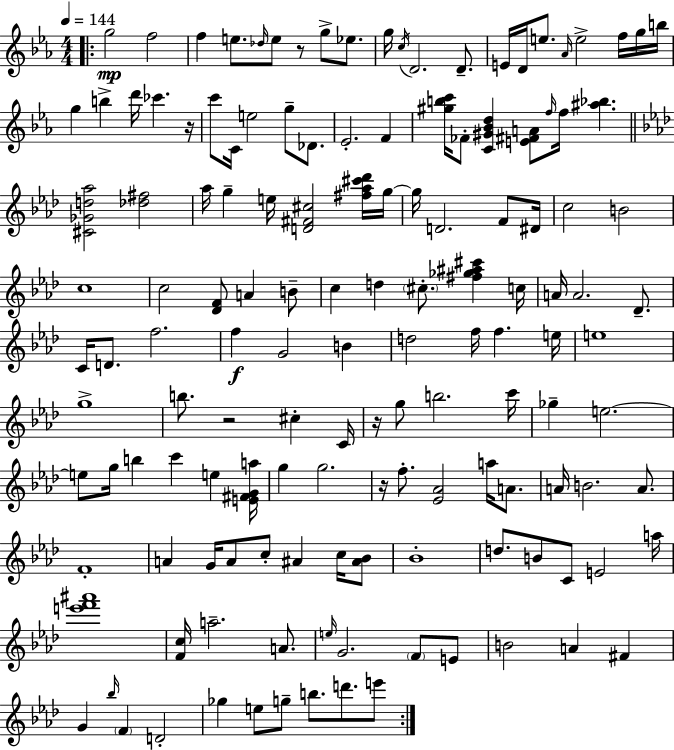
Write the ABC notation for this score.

X:1
T:
M:4/4
L:1/8
Q:1/4=144
K:Cm
|: !mp!g4 f4 | f2 =e3/2 {_d/2} =e z !accent!g _e3/2 | g/2 {/c/2} D6 !tenuto!D3/2 | =E/2 D/2 =e3/2 {A/2} !accent!=e4 f/2 g/2 =b/2 |
g2 !accent!=b2 d'/2 _c'3 z/2 | c' C/2 =e4 !tenuto!g _D3/2 | .E6 F2 | [^g=bc']/2 ._F [C^G_Bd]2 [=E^F=A] {=f/2} =f/2 [^a_b]3 ||
K:Fm
[^C_G=da]4 [_d^f]4 | a/2 !tenuto!g2 =e/2 [=D^F^c]4 [^fa^c'_d']/2 g/2- | g/2 =D6 F ^D/2 | c4 =B4 |
c8 | c4 [DF] =A2 !tenuto!=B | c2 =d2 .^c3/2 [^f_g^a^c']2 =c/2 | =A/2 =A6 !tenuto!D3/2 |
C/2 =D3/2 f6 | !f!f2 G4 =B2 | =d4 f/2 f3 =e/2 | =e8 |
!accent!g8 | =b3/2 z4 .^c2 =C/2 | z/2 g =b6 c'/2 | !tenuto!_g2 =e6- |
=e g/2 =b2 c'2 =e2 [=E^FG=a]/2 | g2 g6 | z/2 .f3/2 [EA]4 =a/2 =A3/2 | =A/2 =B6 =A3/2 |
.F8 | =A2 G/2 =A .c ^A2 c/2 [^AB] | .B8 | =d3/2 =B C =E4 =a/2 |
[=e'f'^a']8 | [Fc]/2 !tenuto!=a6 =A3/2 | {=e/2} G6 F =E | =B4 =A2 ^F2 |
G2 {b/2} F2 .=D4 | _g2 =e !tenuto!=g =b3/2 =d'3/2 =e' :|